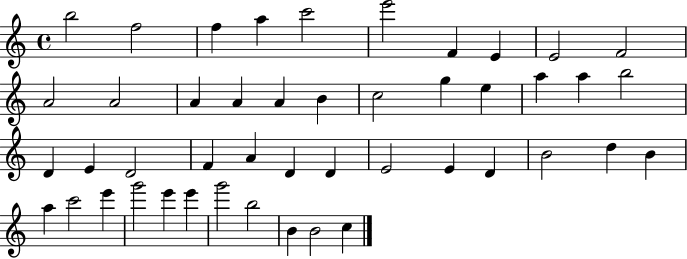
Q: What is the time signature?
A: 4/4